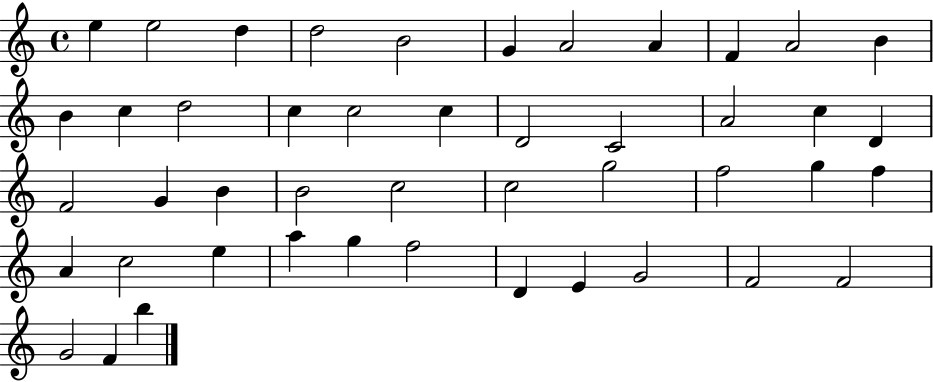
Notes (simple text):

E5/q E5/h D5/q D5/h B4/h G4/q A4/h A4/q F4/q A4/h B4/q B4/q C5/q D5/h C5/q C5/h C5/q D4/h C4/h A4/h C5/q D4/q F4/h G4/q B4/q B4/h C5/h C5/h G5/h F5/h G5/q F5/q A4/q C5/h E5/q A5/q G5/q F5/h D4/q E4/q G4/h F4/h F4/h G4/h F4/q B5/q